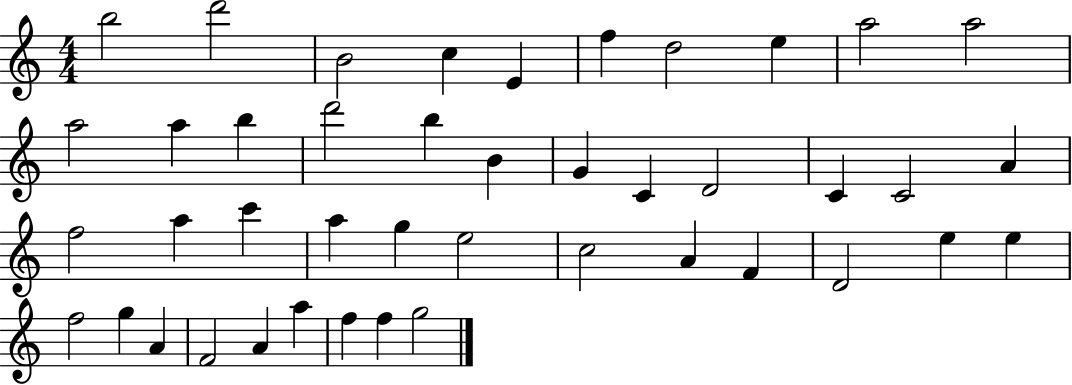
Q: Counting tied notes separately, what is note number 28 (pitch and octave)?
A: E5